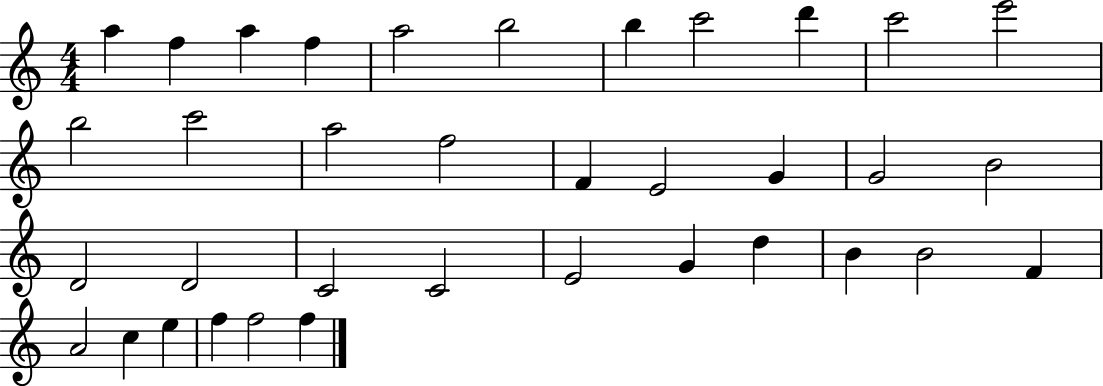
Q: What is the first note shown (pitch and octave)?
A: A5